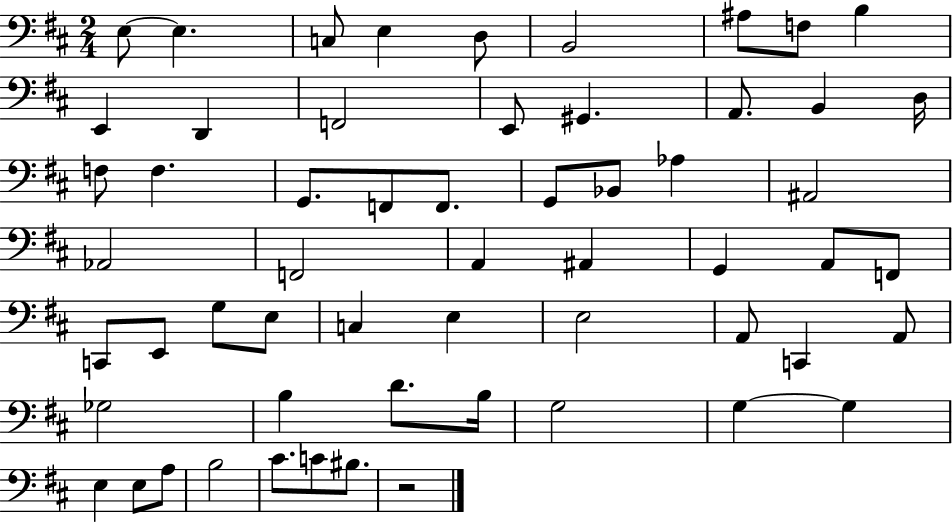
E3/e E3/q. C3/e E3/q D3/e B2/h A#3/e F3/e B3/q E2/q D2/q F2/h E2/e G#2/q. A2/e. B2/q D3/s F3/e F3/q. G2/e. F2/e F2/e. G2/e Bb2/e Ab3/q A#2/h Ab2/h F2/h A2/q A#2/q G2/q A2/e F2/e C2/e E2/e G3/e E3/e C3/q E3/q E3/h A2/e C2/q A2/e Gb3/h B3/q D4/e. B3/s G3/h G3/q G3/q E3/q E3/e A3/e B3/h C#4/e. C4/e B#3/e. R/h